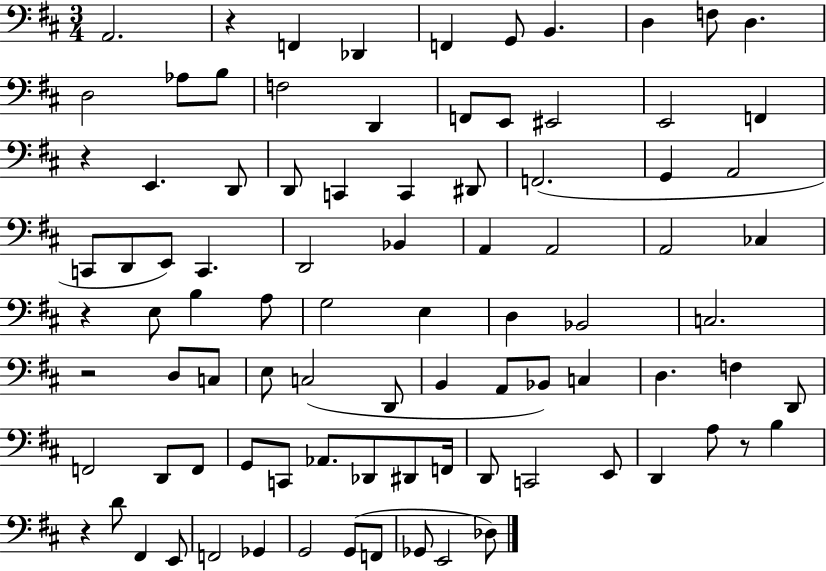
A2/h. R/q F2/q Db2/q F2/q G2/e B2/q. D3/q F3/e D3/q. D3/h Ab3/e B3/e F3/h D2/q F2/e E2/e E#2/h E2/h F2/q R/q E2/q. D2/e D2/e C2/q C2/q D#2/e F2/h. G2/q A2/h C2/e D2/e E2/e C2/q. D2/h Bb2/q A2/q A2/h A2/h Cb3/q R/q E3/e B3/q A3/e G3/h E3/q D3/q Bb2/h C3/h. R/h D3/e C3/e E3/e C3/h D2/e B2/q A2/e Bb2/e C3/q D3/q. F3/q D2/e F2/h D2/e F2/e G2/e C2/e Ab2/e. Db2/e D#2/e F2/s D2/e C2/h E2/e D2/q A3/e R/e B3/q R/q D4/e F#2/q E2/e F2/h Gb2/q G2/h G2/e F2/e Gb2/e E2/h Db3/e